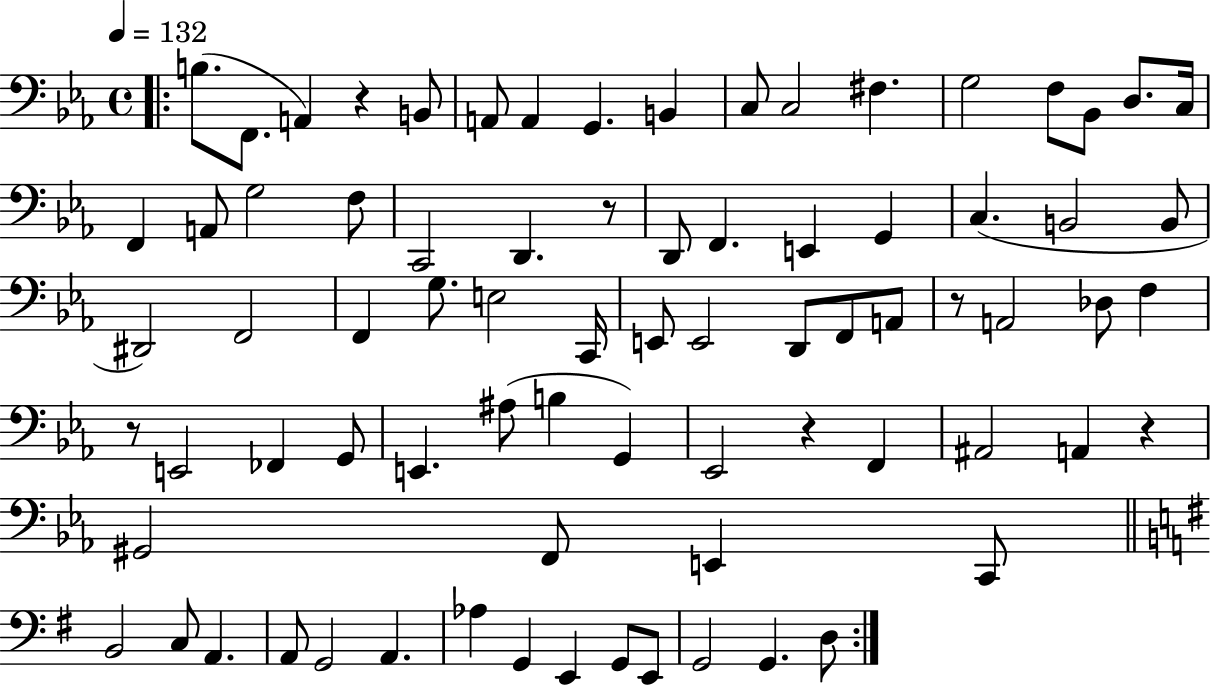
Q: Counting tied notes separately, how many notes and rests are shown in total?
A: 78